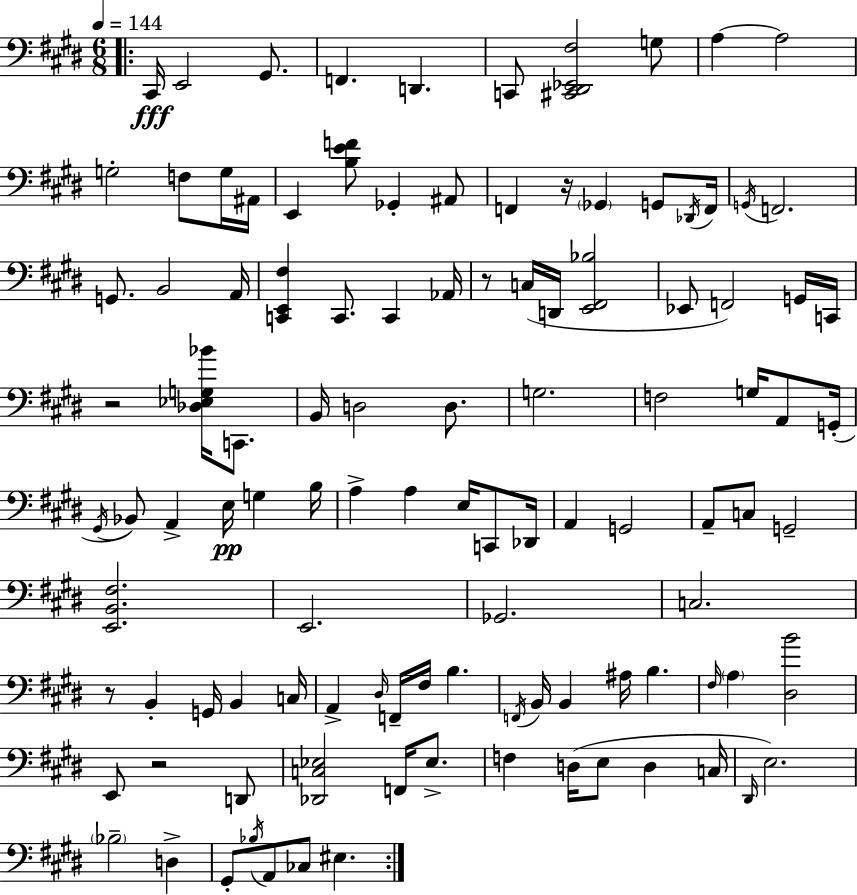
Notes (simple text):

C#2/s E2/h G#2/e. F2/q. D2/q. C2/e [C#2,D#2,Eb2,F#3]/h G3/e A3/q A3/h G3/h F3/e G3/s A#2/s E2/q [B3,E4,F4]/e Gb2/q A#2/e F2/q R/s Gb2/q G2/e {Db2/s} F2/s {G2/s} F2/h. G2/e. B2/h A2/s [C2,E2,F#3]/q C2/e. C2/q Ab2/s R/e C3/s D2/s [E2,F#2,Bb3]/h Eb2/e F2/h G2/s C2/s R/h [Db3,Eb3,G3,Bb4]/s C2/e. B2/s D3/h D3/e. G3/h. F3/h G3/s A2/e G2/s {G#2/s} Bb2/e A2/q E3/s G3/q B3/s A3/q A3/q E3/s C2/e Db2/s A2/q G2/h A2/e C3/e G2/h [E2,B2,F#3]/h. E2/h. Gb2/h. C3/h. R/e B2/q G2/s B2/q C3/s A2/q {D#3/s} F2/s F#3/s B3/q. {F2/s} B2/s B2/q A#3/s B3/q. {F#3/s} A3/q [D#3,B4]/h E2/e R/h D2/e [Db2,C3,Eb3]/h F2/s Eb3/e. F3/q D3/s E3/e D3/q C3/s {D#2/s} E3/h. Bb3/h D3/q G#2/e {Bb3/s} A2/e Cb3/e E#3/q.